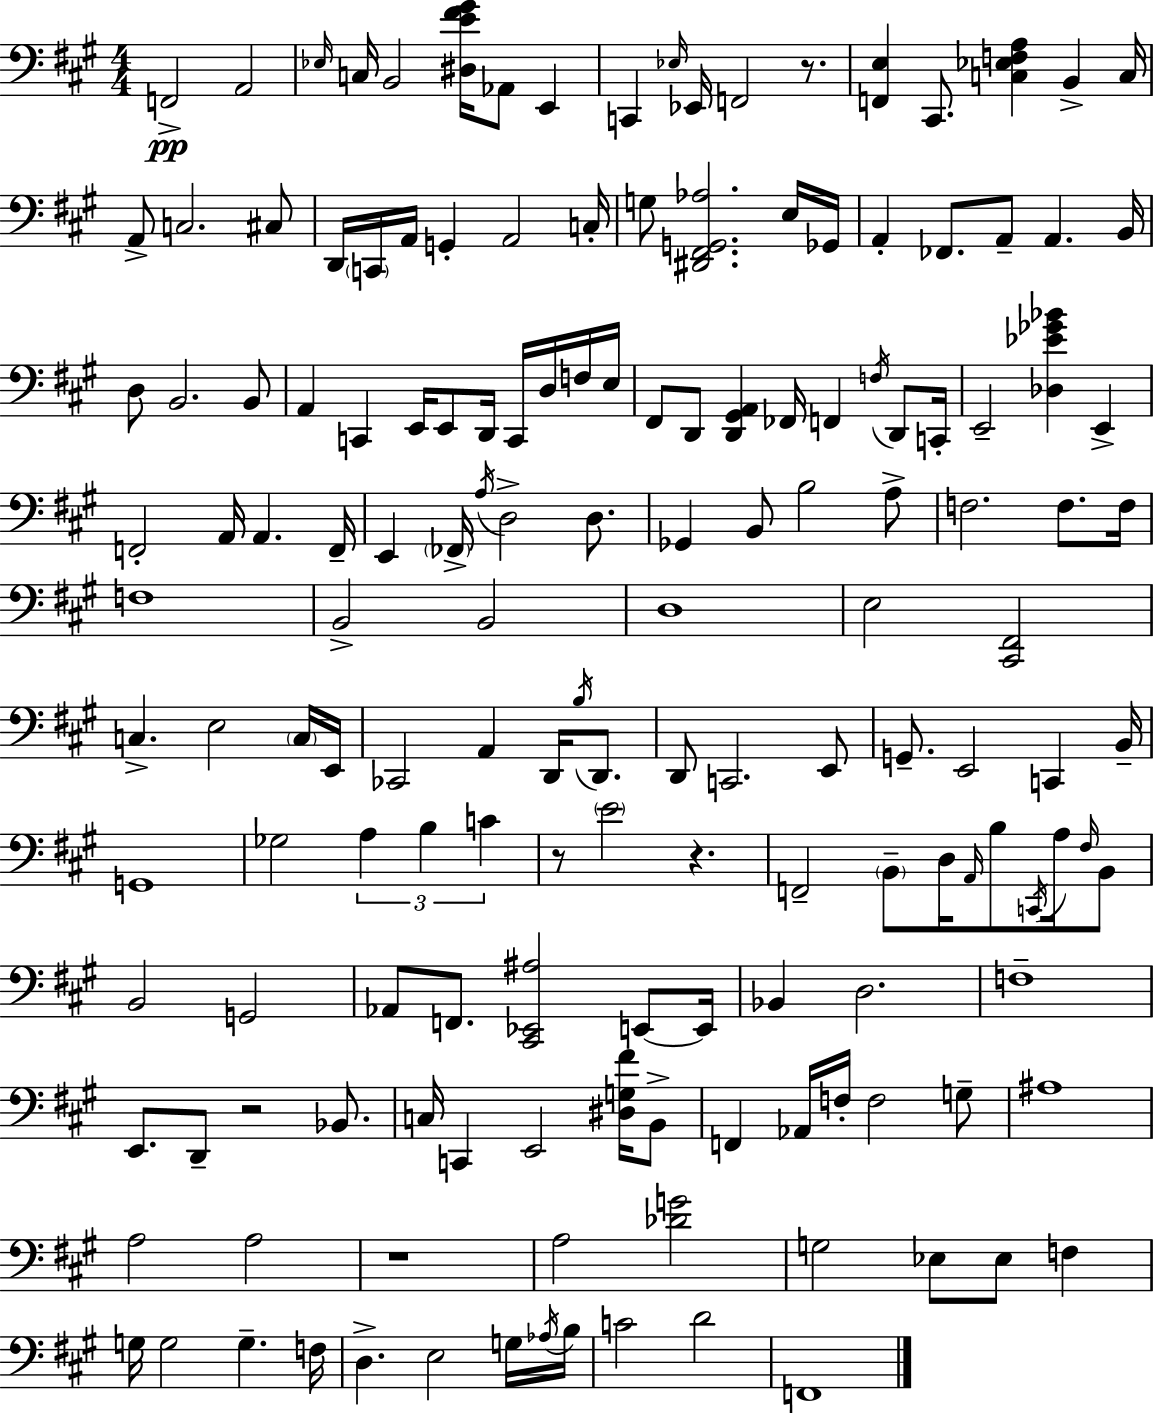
{
  \clef bass
  \numericTimeSignature
  \time 4/4
  \key a \major
  f,2->\pp a,2 | \grace { ees16 } c16 b,2 <dis e' fis' gis'>16 aes,8 e,4 | c,4 \grace { ees16 } ees,16 f,2 r8. | <f, e>4 cis,8. <c ees f a>4 b,4-> c16 | \break a,8-> c2. cis8 | d,16 \parenthesize c,16 a,16 g,4-. a,2 c16-. | g8 <dis, fis, g, aes>2. e16 ges,16 | a,4-. fes,8. a,8-- a,4. b,16 | \break d8 b,2. b,8 | a,4 c,4 e,16 e,8 d,16 c,16 d16 f16 e16 | fis,8 d,8 <d, gis, a,>4 fes,16 f,4 \acciaccatura { f16 } d,8 c,16-. | e,2-- <des ees' ges' bes'>4 e,4-> | \break f,2-. a,16 a,4. f,16-- | e,4 \parenthesize fes,16-> \acciaccatura { a16 } d2-> d8. | ges,4 b,8 b2 a8-> | f2. f8. f16 | \break f1 | b,2-> b,2 | d1 | e2 <cis, fis,>2 | \break c4.-> e2 \parenthesize c16 e,16 | ces,2 a,4 d,16 \acciaccatura { b16 } d,8. | d,8 c,2. e,8 | g,8.-- e,2 c,4 b,16-- | \break g,1 | ges2 \tuplet 3/2 { a4 b4 c'4 } | r8 \parenthesize e'2 r4. | f,2-- \parenthesize b,8-- d16 \grace { a,16 } b8 \acciaccatura { c,16 } a16 \grace { fis16 } b,8 | \break b,2 g,2 | aes,8 f,8. <cis, ees, ais>2 e,8~ e,16 | bes,4 d2. | f1-- | \break e,8. d,8-- r2 bes,8. | c16 c,4 e,2 <dis g fis'>16 b,8-> | f,4 aes,16 f16-. f2 g8-- | ais1 | \break a2 a2 | r1 | a2 <des' g'>2 | g2 ees8 ees8 f4 | \break g16 g2 g4.-- f16 | d4.-> e2 g16 \acciaccatura { aes16 } b16 | c'2 d'2 | f,1 | \break \bar "|."
}